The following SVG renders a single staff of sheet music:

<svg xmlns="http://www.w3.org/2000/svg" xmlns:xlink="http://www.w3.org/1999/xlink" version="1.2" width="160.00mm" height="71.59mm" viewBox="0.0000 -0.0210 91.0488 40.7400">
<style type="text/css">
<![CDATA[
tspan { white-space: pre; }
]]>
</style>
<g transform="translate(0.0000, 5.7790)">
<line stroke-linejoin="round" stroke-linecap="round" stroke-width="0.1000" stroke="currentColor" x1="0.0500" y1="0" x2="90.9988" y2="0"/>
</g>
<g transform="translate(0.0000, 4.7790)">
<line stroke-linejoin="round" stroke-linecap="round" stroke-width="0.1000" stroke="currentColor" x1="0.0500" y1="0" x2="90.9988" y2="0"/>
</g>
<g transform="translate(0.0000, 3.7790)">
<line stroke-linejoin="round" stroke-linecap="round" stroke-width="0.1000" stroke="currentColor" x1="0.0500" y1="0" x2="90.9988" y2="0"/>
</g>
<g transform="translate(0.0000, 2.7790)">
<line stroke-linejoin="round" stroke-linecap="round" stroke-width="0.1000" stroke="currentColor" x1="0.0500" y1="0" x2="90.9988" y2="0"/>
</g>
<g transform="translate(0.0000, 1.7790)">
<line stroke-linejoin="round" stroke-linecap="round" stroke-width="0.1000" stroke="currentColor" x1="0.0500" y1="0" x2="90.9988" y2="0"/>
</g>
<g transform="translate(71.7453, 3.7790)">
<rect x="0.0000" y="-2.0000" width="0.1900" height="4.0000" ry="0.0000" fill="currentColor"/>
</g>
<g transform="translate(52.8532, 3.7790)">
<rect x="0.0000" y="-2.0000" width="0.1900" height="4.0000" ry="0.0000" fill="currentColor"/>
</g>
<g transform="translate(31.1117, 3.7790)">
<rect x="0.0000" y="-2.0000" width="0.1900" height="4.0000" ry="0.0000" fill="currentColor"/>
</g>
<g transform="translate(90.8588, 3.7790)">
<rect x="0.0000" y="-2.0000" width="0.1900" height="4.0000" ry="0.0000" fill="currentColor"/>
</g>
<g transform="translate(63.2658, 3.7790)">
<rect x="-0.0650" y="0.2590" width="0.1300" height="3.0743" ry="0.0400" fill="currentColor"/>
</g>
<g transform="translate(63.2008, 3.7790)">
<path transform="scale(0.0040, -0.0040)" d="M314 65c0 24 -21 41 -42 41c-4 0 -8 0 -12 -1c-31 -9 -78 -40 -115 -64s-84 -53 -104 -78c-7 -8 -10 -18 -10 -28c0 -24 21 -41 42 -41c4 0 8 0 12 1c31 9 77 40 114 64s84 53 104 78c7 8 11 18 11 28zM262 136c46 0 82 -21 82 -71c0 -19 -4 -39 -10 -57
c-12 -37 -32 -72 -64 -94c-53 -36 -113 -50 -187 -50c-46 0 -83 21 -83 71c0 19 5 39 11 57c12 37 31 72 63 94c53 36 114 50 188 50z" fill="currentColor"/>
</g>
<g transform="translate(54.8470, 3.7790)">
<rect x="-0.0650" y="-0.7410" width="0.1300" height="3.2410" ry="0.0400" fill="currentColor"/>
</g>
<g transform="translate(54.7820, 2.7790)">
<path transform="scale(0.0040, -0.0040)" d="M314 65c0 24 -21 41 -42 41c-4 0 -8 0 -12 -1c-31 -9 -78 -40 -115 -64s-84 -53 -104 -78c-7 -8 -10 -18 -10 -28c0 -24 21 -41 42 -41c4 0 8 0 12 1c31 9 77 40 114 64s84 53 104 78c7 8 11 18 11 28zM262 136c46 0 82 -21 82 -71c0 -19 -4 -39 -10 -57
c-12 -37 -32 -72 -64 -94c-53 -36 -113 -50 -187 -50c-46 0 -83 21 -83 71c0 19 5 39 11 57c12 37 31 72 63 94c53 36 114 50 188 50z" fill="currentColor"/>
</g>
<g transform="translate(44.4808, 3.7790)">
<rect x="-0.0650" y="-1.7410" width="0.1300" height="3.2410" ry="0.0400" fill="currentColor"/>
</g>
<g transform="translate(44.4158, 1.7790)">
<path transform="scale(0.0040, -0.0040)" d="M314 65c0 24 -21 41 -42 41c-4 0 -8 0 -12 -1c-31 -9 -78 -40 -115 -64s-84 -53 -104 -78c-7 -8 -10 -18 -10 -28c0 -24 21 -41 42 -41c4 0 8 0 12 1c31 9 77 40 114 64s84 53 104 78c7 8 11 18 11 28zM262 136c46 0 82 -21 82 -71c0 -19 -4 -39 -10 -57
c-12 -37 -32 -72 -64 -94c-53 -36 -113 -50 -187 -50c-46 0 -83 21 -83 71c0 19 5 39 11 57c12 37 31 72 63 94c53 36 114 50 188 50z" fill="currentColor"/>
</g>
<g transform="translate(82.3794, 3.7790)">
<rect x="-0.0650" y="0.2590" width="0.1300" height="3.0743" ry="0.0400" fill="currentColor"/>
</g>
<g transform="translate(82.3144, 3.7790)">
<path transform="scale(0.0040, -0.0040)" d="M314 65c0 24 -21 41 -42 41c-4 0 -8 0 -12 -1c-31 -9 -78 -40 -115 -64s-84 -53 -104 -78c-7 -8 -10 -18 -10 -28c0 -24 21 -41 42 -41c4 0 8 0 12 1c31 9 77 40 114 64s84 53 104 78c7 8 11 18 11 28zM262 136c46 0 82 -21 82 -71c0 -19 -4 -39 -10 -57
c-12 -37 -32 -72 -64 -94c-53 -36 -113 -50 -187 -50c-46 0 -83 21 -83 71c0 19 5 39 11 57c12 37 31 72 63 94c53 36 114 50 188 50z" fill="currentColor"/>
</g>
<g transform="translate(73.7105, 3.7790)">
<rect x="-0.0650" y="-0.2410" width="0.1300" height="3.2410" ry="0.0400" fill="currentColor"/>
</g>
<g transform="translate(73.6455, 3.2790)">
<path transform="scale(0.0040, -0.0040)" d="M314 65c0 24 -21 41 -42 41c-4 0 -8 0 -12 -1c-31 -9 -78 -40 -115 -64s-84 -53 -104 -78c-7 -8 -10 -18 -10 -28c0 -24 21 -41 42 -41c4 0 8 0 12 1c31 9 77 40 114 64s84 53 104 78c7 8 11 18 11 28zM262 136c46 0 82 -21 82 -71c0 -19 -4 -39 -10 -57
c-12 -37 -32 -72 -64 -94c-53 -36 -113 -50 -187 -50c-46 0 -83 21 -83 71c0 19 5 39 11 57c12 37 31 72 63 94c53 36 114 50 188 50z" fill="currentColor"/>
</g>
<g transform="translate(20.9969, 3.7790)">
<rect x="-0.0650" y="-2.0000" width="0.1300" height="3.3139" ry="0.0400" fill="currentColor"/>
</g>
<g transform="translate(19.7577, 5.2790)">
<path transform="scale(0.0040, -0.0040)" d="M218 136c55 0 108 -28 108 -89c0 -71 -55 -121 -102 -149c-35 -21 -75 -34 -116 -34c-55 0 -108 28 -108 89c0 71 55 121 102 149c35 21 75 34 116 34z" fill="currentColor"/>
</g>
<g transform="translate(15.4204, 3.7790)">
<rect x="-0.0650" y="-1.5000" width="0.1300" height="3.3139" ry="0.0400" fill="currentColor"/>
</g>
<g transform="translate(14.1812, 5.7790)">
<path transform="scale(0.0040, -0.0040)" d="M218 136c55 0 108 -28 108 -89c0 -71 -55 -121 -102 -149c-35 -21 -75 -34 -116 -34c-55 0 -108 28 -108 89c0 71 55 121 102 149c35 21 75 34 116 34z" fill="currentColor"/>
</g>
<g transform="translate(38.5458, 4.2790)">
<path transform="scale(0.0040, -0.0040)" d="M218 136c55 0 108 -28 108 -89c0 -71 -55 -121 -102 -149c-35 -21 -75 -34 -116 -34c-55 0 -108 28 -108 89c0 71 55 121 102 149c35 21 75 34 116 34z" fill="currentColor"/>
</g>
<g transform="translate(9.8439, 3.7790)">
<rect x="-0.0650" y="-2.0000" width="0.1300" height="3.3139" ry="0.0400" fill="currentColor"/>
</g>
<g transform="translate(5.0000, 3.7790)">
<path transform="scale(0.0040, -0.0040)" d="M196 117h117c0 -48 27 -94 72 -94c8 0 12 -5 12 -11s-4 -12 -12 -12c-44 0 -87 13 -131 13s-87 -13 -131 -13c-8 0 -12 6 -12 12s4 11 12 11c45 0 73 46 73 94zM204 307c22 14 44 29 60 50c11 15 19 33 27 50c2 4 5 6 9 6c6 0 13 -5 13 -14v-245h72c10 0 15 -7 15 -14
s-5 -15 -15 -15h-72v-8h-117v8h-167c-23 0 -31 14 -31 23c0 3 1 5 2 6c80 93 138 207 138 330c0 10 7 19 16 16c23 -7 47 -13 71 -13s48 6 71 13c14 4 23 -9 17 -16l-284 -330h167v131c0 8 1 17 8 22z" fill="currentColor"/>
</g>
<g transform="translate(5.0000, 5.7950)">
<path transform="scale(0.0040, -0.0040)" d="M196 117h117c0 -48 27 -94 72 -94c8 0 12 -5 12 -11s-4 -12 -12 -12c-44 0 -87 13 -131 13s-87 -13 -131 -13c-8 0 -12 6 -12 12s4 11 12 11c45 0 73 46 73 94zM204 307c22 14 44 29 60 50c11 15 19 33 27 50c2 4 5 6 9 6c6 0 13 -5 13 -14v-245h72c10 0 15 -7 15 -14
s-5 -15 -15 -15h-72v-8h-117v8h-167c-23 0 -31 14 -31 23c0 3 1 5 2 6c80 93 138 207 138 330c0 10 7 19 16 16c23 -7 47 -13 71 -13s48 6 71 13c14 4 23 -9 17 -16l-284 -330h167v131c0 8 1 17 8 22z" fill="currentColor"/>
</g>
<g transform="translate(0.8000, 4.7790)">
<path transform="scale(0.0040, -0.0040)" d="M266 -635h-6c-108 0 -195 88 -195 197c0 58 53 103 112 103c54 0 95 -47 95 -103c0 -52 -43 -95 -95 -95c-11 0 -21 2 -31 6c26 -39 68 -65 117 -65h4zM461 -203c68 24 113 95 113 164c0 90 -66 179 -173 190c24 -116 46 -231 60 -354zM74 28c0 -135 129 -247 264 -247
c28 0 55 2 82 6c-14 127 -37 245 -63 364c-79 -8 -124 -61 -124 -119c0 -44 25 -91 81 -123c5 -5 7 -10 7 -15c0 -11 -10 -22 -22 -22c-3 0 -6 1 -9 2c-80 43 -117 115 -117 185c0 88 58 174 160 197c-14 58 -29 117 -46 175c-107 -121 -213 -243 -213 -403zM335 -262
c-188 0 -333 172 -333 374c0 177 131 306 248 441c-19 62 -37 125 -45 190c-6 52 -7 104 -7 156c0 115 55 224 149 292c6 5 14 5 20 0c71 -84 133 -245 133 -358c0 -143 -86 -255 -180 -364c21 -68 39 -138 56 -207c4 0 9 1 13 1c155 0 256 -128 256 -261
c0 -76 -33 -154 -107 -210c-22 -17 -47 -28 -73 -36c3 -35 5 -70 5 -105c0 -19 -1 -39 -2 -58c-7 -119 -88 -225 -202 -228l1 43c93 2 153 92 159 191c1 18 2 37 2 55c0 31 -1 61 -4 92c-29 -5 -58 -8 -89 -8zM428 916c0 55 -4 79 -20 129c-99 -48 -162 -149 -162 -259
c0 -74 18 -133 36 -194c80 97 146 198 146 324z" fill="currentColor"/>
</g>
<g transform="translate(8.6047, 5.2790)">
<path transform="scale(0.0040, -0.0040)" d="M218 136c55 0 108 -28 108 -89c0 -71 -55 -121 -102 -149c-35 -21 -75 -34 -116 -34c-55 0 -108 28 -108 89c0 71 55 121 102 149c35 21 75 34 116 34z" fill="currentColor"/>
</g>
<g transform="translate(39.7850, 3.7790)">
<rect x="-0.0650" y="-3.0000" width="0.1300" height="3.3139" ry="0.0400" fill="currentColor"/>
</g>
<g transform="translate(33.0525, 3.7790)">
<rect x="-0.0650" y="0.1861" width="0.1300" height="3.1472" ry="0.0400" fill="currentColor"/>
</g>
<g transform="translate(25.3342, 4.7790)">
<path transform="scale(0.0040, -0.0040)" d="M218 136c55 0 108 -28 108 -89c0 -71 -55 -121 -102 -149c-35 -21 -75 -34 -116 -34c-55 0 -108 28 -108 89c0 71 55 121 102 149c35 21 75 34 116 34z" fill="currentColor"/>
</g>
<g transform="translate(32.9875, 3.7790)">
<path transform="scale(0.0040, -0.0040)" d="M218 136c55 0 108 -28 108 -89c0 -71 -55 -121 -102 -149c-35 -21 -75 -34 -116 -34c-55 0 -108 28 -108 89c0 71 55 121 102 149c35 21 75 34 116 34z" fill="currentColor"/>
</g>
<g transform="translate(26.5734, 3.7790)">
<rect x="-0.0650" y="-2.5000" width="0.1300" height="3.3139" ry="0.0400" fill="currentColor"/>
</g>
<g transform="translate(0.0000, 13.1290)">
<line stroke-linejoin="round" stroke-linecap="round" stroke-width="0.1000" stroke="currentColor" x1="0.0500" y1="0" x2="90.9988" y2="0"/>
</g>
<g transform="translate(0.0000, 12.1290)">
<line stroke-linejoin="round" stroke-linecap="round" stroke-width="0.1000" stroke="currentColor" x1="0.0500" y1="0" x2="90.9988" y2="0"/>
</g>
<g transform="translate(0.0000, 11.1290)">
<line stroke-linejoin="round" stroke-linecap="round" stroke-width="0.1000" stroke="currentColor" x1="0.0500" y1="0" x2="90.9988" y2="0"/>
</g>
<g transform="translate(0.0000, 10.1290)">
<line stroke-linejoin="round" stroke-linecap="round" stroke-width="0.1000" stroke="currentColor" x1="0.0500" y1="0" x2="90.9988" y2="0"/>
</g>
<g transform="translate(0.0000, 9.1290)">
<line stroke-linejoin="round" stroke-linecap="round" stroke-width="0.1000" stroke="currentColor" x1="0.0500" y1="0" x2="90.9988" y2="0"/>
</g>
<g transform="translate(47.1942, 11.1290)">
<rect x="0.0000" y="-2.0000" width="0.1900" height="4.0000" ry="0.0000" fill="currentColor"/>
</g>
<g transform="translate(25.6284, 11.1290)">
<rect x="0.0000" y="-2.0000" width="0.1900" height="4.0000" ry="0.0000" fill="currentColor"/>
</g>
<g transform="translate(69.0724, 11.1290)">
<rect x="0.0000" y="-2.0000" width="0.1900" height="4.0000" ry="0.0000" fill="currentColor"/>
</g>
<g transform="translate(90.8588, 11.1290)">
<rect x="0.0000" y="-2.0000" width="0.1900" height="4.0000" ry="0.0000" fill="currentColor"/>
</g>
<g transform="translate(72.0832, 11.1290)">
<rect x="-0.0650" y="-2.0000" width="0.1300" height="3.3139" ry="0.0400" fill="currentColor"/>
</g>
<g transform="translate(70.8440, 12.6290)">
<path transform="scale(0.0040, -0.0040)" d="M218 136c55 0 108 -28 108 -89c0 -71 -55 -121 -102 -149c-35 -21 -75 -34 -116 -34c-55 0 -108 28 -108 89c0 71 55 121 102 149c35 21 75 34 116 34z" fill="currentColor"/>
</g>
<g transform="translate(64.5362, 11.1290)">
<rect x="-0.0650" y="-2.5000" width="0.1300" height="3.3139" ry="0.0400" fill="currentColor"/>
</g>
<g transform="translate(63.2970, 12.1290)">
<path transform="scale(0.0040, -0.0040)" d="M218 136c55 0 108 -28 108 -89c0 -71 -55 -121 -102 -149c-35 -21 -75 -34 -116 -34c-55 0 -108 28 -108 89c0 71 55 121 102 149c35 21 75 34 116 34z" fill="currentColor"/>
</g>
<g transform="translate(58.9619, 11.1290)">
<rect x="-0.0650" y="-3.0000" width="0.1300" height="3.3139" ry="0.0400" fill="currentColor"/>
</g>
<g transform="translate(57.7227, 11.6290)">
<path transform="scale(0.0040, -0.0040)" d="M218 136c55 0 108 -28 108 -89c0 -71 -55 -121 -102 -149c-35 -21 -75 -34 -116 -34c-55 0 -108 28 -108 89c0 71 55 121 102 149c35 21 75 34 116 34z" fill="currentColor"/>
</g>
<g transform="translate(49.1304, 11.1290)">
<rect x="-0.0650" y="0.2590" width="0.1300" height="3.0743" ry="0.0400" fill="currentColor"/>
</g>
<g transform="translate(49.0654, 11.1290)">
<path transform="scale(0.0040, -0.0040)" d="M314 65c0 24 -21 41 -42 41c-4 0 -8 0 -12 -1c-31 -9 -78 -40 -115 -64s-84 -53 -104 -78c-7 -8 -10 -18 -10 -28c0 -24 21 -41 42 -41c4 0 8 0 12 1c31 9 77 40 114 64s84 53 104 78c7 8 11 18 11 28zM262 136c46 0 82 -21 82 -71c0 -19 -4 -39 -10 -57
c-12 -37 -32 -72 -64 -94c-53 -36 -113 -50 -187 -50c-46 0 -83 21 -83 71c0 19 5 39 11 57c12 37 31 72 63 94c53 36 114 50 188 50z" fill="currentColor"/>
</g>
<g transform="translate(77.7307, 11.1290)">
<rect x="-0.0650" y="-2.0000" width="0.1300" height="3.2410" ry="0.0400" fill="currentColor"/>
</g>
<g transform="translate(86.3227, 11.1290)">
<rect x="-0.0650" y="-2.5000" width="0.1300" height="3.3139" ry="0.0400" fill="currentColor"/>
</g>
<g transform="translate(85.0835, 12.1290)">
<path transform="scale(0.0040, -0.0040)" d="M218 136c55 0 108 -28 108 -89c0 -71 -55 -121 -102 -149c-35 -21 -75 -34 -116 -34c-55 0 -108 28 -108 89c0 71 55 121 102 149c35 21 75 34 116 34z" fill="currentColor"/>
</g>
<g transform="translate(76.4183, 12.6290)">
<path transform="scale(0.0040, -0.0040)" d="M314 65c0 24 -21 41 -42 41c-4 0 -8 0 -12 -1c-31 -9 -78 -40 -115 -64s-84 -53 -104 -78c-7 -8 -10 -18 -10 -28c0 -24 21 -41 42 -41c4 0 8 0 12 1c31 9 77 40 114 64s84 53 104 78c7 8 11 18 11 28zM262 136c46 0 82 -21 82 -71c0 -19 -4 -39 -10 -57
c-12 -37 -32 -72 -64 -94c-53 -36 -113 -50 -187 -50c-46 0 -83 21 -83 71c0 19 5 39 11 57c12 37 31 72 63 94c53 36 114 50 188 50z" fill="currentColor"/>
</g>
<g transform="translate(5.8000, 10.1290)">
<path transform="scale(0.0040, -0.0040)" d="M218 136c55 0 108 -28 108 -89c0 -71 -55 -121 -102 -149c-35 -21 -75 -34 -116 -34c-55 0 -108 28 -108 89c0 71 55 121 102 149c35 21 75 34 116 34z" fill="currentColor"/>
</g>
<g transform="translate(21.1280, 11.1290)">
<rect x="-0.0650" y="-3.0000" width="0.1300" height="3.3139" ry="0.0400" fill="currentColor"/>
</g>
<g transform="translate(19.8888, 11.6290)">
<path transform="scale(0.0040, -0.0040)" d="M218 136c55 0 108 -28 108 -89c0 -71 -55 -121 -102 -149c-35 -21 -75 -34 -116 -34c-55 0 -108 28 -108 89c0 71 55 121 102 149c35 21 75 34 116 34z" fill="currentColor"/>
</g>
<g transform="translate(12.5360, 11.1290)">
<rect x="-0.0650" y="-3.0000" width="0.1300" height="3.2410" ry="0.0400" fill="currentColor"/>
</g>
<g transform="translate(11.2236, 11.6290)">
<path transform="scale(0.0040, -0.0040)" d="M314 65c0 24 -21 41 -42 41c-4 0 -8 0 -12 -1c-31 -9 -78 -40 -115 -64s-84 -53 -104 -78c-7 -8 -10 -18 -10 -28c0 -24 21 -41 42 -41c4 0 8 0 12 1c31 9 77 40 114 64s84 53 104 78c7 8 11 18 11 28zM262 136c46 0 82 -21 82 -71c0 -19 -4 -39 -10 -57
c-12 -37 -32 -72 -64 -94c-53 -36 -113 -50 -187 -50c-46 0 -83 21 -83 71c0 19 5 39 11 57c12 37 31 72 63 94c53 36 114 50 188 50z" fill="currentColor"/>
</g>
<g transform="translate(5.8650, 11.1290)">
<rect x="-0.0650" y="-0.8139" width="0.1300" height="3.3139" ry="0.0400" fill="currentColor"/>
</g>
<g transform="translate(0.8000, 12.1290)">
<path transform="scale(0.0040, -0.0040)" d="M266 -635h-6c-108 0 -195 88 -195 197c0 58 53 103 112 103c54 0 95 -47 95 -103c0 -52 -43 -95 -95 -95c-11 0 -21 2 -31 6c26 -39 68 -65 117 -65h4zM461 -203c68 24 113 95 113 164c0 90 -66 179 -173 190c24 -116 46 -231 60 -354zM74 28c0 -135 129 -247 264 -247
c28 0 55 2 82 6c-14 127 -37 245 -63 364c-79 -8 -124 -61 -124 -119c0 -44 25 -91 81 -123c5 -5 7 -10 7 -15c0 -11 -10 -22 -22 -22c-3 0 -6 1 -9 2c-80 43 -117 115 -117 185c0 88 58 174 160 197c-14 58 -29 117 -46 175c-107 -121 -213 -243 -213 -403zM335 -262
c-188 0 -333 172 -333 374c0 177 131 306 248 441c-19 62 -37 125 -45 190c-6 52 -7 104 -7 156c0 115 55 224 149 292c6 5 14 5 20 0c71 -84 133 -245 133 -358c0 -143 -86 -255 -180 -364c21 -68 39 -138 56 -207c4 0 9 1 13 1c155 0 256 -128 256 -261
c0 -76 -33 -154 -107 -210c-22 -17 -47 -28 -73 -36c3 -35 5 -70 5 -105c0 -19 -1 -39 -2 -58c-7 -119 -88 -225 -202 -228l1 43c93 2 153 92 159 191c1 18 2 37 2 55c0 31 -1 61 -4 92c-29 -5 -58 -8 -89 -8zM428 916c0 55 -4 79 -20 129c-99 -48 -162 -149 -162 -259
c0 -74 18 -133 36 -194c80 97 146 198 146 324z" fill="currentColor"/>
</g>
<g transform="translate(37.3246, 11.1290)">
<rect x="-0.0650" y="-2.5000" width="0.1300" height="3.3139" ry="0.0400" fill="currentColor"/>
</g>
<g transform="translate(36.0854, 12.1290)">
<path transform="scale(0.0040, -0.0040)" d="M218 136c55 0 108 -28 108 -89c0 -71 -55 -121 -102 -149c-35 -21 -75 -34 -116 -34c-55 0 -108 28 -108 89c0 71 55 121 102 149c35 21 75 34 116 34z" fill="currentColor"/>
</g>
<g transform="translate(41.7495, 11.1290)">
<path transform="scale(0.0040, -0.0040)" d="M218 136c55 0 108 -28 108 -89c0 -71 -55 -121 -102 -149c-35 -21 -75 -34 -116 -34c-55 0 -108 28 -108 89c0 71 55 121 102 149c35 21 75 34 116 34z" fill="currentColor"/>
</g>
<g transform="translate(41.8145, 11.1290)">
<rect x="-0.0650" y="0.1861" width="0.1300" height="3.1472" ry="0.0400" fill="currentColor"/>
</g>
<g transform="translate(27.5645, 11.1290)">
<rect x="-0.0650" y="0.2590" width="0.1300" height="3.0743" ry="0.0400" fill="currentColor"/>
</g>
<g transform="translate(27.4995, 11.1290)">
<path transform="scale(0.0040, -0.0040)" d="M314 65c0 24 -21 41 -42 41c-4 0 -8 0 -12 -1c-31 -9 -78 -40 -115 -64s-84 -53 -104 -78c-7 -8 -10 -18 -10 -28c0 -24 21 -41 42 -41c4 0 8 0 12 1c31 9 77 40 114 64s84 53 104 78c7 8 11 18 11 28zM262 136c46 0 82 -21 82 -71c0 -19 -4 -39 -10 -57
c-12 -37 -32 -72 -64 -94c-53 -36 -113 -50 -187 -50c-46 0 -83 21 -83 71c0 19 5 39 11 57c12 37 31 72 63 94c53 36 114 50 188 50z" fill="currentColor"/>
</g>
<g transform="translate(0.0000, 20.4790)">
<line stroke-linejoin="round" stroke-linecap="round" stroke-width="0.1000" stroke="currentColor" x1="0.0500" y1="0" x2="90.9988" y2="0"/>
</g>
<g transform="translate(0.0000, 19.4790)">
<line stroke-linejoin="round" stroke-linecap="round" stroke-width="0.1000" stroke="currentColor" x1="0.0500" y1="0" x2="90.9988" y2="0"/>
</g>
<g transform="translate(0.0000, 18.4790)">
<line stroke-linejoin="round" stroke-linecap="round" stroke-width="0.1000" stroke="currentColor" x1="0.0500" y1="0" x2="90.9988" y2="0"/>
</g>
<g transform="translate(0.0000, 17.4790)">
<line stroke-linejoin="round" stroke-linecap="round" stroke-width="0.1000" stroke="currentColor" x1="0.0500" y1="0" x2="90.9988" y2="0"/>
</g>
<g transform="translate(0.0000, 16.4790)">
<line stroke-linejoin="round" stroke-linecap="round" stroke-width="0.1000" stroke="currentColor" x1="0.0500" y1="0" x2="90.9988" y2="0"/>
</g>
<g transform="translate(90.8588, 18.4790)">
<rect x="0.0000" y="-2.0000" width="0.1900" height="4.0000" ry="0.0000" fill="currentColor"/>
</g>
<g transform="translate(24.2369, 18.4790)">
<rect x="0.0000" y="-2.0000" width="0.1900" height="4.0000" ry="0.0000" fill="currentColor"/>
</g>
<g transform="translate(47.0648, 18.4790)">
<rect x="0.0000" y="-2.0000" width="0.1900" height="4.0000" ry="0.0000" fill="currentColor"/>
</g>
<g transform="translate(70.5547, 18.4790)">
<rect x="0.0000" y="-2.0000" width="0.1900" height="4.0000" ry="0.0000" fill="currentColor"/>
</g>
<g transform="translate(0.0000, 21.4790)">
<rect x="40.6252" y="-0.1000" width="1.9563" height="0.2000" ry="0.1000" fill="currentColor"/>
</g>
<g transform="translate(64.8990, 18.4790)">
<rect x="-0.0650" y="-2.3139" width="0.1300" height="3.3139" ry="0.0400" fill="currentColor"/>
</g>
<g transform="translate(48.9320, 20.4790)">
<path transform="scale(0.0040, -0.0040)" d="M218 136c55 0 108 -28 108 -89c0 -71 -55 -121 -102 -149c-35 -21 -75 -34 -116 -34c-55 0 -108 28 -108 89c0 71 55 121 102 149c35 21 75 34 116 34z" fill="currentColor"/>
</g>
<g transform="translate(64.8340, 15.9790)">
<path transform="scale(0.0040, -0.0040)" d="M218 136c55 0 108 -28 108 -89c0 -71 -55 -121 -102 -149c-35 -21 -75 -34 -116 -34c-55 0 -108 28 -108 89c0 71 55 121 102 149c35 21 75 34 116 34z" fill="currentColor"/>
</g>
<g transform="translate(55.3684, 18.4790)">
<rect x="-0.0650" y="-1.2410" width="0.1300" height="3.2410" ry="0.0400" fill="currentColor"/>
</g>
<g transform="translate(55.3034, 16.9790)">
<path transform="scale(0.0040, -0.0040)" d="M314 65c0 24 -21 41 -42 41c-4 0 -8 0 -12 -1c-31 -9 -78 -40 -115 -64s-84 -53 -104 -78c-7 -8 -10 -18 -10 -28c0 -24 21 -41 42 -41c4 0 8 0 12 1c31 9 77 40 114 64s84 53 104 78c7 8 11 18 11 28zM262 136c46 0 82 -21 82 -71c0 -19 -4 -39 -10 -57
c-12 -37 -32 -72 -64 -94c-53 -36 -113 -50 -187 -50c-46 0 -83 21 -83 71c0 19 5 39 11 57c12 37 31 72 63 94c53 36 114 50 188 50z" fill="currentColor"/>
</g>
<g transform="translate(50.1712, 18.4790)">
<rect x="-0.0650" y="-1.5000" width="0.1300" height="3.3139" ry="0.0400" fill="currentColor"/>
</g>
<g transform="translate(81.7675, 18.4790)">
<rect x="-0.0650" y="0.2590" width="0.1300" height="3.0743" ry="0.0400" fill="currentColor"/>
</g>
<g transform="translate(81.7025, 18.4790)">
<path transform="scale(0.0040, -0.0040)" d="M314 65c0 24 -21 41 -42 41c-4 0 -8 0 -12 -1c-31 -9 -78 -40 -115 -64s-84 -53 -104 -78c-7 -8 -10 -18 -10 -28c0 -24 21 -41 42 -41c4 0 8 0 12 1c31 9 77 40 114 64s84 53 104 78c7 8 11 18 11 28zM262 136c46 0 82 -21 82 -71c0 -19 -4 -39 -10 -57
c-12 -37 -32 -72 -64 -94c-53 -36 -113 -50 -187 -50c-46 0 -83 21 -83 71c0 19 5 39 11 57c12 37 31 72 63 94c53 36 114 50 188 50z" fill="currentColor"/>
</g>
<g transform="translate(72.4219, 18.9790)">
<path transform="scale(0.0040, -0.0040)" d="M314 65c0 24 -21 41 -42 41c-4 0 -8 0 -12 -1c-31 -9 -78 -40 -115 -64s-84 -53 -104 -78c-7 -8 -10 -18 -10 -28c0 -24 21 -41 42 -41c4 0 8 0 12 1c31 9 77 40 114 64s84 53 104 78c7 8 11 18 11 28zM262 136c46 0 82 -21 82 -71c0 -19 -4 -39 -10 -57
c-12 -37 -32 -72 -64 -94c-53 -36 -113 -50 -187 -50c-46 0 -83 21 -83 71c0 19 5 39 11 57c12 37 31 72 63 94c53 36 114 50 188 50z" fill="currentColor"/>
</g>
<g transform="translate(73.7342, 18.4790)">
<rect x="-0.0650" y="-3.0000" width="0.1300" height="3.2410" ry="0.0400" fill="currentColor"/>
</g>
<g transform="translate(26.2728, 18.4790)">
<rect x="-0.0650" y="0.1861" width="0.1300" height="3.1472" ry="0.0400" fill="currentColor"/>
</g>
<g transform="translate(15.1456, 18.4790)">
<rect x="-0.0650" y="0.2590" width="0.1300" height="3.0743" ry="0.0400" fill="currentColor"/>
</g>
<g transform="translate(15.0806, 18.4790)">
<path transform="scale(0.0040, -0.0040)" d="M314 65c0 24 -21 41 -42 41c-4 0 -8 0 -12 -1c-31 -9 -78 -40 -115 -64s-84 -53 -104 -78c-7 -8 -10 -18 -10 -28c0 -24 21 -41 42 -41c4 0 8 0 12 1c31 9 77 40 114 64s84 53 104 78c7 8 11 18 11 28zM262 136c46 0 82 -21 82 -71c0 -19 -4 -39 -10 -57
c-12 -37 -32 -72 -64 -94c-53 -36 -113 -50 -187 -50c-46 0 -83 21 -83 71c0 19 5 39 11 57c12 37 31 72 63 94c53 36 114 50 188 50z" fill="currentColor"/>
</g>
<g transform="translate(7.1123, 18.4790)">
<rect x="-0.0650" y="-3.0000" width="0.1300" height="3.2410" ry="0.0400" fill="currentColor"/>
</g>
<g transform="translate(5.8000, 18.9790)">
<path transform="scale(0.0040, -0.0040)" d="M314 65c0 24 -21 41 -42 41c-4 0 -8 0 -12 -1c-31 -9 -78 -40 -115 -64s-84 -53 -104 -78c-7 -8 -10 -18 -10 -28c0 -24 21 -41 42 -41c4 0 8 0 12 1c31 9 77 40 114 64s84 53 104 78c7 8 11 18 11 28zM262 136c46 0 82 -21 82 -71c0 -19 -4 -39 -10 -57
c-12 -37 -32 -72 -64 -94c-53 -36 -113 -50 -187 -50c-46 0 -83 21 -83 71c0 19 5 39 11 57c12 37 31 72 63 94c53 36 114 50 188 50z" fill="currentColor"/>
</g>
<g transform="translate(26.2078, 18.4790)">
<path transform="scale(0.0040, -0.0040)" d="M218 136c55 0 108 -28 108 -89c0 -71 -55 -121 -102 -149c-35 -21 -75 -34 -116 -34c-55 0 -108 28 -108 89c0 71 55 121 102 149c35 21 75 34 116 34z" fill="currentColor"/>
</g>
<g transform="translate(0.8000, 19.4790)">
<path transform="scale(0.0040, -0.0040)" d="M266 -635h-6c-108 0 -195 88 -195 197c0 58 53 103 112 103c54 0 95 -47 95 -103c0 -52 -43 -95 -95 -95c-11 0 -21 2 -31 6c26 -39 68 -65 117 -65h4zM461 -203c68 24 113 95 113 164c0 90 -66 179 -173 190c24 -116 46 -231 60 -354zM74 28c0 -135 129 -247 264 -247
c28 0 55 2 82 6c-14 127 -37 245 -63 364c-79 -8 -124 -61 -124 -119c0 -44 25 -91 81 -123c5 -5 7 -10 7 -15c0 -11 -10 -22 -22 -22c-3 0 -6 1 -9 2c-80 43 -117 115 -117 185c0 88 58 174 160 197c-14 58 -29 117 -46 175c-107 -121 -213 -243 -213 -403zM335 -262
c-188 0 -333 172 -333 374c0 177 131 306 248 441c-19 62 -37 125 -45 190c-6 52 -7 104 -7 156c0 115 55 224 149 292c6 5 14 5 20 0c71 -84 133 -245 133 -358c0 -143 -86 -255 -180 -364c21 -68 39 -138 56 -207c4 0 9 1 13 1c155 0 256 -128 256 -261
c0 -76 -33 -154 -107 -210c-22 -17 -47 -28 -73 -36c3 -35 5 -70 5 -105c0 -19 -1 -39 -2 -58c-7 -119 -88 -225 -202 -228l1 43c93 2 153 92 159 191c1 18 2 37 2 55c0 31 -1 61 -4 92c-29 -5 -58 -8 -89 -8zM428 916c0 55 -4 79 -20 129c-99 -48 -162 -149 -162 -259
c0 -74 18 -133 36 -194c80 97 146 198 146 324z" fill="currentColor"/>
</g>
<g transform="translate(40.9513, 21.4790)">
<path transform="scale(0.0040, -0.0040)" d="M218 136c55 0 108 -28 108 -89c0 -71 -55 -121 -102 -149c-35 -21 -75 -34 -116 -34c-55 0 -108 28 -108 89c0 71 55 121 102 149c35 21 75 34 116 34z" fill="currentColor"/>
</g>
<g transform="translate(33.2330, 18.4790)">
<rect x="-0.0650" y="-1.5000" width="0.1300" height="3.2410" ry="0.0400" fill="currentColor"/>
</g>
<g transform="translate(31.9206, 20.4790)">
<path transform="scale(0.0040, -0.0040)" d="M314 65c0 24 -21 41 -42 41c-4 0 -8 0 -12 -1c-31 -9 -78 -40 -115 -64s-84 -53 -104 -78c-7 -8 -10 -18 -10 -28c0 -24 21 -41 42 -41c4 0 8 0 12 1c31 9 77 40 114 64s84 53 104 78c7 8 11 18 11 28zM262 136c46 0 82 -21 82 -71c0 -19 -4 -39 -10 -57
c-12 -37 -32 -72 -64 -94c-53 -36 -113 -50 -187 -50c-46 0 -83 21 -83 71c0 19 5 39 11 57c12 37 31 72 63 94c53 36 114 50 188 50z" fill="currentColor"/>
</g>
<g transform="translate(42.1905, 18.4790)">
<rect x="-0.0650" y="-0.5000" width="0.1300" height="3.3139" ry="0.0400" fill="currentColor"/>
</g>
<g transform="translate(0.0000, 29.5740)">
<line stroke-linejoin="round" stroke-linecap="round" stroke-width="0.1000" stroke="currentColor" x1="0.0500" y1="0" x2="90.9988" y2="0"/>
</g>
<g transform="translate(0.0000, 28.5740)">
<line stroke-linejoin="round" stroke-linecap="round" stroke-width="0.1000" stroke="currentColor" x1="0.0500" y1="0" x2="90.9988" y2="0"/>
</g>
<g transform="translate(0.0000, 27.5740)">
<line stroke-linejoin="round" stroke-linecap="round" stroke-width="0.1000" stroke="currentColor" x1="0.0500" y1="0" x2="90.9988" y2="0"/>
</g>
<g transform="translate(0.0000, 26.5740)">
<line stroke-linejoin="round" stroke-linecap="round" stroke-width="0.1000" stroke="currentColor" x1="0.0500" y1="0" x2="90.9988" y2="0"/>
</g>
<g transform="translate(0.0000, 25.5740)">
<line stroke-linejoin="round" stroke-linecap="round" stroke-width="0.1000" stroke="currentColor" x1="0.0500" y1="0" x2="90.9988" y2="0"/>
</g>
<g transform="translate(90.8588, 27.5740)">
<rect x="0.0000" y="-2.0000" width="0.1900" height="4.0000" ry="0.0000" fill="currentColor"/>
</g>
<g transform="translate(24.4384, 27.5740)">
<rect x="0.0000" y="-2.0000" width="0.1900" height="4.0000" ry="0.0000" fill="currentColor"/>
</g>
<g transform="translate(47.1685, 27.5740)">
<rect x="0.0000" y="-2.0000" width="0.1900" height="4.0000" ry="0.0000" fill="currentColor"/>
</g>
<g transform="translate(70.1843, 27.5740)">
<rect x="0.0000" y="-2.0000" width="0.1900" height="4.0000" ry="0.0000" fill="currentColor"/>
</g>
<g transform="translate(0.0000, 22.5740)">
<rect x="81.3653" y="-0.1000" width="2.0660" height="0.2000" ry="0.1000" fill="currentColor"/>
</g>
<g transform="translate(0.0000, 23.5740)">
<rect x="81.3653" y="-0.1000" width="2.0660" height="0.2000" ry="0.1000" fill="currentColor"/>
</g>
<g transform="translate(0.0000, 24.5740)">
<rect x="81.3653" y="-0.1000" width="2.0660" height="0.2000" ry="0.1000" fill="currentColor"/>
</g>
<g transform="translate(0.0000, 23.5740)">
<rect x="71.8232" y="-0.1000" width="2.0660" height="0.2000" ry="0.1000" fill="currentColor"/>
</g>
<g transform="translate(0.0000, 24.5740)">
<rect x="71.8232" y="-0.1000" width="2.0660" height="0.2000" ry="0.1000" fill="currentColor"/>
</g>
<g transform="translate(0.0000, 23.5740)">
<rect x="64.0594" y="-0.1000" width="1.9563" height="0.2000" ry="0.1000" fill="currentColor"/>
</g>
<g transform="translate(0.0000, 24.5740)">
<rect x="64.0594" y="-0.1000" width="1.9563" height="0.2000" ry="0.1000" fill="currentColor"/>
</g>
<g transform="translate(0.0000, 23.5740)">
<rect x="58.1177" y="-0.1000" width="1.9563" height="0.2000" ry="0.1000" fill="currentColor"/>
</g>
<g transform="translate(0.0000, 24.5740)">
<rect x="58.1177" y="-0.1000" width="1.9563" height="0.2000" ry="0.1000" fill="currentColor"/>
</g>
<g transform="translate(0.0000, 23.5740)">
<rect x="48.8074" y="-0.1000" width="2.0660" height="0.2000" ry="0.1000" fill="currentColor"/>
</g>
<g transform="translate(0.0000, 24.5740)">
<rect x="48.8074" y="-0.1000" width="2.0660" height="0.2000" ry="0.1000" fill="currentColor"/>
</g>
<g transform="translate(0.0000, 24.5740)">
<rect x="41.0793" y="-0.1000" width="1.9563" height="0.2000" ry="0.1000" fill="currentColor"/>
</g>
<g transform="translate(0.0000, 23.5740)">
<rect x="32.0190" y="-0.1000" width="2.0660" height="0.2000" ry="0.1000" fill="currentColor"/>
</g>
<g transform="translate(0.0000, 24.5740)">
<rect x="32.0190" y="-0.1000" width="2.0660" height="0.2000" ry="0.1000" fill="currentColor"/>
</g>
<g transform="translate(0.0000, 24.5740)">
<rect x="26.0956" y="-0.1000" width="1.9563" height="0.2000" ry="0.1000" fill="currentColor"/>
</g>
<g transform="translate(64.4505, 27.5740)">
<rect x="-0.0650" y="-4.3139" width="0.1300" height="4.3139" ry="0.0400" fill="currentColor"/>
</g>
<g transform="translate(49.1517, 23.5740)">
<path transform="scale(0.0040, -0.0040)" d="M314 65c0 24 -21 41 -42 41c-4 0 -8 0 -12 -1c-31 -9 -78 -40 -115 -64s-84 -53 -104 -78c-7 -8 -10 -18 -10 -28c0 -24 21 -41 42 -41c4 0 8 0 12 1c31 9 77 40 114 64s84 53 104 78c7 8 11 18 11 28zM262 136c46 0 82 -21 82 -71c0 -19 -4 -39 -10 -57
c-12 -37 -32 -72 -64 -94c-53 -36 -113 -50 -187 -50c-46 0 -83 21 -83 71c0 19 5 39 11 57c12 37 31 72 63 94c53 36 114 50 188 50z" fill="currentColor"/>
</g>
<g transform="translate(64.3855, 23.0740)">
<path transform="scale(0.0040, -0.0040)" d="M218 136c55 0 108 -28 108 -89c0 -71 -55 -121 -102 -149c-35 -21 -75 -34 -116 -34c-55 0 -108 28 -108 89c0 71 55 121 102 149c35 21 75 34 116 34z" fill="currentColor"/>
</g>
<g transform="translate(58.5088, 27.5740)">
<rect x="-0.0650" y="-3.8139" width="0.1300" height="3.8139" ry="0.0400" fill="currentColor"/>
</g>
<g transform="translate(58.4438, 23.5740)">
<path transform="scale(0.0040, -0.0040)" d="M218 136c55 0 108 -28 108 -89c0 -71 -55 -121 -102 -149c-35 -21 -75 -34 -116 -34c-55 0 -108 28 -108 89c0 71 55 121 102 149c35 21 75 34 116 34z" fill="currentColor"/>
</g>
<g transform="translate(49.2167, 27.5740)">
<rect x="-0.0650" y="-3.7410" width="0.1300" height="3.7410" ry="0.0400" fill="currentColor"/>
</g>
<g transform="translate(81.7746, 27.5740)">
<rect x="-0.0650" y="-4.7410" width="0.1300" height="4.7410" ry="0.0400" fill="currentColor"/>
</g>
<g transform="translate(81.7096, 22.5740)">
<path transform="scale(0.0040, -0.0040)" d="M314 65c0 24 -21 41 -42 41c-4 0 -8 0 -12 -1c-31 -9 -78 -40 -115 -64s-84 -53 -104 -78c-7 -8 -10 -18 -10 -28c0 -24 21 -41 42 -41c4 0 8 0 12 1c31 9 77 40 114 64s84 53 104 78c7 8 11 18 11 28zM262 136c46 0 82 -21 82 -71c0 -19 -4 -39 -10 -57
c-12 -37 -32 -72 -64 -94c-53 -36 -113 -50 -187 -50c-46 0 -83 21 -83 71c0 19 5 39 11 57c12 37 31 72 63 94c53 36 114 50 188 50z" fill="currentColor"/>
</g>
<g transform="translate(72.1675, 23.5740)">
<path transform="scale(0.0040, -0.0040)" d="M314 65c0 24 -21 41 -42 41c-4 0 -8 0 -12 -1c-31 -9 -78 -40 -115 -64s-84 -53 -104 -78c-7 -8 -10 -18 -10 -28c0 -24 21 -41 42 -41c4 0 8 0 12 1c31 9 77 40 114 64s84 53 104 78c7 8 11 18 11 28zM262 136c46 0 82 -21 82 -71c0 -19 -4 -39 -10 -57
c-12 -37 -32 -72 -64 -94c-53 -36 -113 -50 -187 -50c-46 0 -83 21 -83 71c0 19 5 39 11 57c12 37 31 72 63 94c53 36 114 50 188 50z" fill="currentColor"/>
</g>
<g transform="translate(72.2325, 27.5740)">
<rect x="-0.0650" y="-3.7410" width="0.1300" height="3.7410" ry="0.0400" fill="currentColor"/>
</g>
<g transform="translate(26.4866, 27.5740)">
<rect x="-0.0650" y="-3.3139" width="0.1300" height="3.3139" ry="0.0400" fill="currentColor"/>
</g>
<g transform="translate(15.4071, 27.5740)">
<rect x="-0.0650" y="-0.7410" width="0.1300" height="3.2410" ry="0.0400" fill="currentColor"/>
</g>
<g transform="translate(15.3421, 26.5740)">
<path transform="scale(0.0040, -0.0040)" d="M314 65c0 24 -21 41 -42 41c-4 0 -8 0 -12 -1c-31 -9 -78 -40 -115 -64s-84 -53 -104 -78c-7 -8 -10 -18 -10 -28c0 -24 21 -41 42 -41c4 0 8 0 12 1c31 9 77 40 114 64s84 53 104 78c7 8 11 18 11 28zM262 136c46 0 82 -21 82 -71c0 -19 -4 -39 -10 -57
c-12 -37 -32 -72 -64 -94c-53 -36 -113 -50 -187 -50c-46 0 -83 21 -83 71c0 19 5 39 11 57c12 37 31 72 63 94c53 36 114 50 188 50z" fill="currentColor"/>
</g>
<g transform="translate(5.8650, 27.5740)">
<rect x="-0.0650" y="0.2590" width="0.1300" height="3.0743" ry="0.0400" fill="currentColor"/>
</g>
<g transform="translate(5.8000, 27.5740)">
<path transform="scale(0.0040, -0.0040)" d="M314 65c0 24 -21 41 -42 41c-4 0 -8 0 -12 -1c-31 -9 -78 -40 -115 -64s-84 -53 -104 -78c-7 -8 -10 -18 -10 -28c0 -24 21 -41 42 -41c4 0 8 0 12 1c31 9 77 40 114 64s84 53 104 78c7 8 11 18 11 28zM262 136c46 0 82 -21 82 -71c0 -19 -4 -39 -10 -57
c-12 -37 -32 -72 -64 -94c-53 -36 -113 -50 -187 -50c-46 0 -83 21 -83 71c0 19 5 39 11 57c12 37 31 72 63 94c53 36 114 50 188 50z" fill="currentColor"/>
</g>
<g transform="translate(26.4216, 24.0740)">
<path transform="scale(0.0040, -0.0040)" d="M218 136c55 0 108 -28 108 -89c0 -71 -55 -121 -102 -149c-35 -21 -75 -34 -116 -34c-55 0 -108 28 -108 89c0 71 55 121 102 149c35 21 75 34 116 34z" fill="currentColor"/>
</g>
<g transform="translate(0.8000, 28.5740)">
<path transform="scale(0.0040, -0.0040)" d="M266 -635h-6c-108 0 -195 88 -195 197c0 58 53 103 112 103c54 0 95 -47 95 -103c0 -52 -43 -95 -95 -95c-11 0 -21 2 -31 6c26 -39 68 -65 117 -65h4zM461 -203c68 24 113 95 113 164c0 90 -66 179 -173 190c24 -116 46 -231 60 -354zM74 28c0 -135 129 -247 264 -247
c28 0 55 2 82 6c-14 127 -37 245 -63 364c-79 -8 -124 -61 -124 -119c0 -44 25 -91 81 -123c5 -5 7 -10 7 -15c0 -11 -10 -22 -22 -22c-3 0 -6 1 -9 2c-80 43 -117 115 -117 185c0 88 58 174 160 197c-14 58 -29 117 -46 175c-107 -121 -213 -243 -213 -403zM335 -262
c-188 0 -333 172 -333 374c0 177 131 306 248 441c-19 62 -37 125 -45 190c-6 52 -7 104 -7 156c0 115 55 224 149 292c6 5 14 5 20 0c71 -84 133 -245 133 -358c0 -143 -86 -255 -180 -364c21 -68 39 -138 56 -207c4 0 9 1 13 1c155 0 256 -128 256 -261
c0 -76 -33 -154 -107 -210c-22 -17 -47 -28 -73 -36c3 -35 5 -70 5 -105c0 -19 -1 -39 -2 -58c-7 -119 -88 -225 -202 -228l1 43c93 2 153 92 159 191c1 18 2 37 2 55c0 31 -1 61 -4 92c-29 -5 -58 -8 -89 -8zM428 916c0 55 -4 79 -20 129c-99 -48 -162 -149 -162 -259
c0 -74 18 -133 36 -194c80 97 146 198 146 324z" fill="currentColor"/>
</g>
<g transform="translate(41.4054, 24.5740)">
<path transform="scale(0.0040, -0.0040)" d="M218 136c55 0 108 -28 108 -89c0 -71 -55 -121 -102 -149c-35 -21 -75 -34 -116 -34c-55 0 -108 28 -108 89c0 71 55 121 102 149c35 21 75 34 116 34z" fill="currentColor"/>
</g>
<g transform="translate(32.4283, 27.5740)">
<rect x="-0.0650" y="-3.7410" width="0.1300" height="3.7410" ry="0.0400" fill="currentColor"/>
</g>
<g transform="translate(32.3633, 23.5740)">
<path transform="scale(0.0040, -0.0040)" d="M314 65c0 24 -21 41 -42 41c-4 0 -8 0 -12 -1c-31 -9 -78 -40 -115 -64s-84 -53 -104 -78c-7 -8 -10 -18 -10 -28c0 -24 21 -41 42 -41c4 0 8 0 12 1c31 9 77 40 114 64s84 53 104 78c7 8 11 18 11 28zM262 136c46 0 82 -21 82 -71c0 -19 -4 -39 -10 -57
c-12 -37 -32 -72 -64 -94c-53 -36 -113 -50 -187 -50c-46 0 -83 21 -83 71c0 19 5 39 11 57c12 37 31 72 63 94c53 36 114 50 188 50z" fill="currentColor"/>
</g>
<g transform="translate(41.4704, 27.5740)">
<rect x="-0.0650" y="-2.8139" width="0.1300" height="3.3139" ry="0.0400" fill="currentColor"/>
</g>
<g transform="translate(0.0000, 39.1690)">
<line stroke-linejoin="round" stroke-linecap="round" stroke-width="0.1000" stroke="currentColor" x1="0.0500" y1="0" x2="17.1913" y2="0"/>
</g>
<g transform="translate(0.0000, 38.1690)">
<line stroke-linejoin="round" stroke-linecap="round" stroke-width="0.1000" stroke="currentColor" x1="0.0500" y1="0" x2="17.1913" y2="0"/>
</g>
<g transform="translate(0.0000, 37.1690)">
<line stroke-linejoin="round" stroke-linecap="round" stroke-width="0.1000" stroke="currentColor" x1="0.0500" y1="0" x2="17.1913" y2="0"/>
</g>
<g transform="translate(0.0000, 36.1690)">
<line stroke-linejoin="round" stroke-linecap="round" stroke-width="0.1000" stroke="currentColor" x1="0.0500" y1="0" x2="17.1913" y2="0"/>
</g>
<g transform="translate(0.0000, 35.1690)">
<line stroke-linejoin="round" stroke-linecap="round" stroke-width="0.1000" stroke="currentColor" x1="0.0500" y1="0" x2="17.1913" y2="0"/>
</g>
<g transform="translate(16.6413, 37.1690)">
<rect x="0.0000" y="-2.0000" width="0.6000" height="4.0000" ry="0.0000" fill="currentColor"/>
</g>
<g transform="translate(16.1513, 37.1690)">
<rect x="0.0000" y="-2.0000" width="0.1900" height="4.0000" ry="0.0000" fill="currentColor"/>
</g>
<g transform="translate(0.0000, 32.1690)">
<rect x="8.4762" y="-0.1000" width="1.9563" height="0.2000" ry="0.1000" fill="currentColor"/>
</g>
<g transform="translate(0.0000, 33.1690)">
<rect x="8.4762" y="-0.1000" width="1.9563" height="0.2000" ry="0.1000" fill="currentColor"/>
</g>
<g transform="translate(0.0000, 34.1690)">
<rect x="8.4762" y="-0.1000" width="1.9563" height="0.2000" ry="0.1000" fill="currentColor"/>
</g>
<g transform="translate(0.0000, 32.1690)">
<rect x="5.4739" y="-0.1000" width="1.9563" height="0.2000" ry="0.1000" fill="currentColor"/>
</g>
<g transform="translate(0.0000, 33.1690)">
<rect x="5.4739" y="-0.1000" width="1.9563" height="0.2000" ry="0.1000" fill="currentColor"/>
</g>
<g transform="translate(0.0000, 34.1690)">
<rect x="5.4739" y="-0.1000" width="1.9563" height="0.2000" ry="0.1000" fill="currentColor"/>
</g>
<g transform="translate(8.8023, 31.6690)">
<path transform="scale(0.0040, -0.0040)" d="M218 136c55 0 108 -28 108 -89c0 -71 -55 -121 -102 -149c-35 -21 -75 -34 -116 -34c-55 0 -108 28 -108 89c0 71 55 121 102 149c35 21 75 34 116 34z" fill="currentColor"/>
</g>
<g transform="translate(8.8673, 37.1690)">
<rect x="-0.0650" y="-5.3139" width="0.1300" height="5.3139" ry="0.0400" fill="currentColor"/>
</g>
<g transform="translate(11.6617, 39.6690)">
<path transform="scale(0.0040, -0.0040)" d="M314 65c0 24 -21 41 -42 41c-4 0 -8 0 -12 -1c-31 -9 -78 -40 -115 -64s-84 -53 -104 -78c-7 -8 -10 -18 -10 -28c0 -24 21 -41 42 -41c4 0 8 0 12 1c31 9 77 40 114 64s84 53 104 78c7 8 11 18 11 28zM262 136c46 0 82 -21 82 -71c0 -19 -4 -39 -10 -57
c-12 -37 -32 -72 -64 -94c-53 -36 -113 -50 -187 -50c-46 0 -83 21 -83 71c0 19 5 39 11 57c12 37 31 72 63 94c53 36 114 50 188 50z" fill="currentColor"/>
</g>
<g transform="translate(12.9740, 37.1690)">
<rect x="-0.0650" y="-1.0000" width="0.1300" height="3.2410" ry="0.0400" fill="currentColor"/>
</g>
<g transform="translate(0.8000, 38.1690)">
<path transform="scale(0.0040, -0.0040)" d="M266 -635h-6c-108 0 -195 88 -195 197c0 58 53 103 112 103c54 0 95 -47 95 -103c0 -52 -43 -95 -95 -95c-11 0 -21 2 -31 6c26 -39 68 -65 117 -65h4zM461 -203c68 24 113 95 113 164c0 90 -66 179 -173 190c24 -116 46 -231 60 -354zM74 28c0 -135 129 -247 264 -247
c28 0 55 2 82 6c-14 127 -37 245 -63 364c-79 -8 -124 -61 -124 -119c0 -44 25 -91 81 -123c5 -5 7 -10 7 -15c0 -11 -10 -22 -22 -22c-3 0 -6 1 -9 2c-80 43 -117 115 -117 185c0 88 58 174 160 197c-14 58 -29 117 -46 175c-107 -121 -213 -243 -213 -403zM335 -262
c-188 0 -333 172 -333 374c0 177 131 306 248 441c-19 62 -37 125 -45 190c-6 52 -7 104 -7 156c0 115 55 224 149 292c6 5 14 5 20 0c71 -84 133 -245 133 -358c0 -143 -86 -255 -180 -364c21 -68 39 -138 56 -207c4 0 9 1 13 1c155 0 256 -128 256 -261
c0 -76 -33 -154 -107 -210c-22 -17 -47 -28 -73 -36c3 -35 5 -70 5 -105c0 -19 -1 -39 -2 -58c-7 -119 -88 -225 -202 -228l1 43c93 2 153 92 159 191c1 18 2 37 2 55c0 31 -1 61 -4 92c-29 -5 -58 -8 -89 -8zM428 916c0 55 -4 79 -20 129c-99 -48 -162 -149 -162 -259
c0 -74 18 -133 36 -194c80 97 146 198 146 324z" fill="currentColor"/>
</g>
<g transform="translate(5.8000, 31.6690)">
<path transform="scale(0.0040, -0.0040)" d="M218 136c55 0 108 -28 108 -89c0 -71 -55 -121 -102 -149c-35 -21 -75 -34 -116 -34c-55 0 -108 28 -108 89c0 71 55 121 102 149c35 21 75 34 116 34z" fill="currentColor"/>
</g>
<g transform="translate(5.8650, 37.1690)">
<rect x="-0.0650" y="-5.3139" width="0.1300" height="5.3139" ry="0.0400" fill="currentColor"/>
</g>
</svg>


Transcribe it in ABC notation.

X:1
T:
M:4/4
L:1/8
K:C
F2 E2 F2 G2 | B2 A2 f4 | d4 B4 | c4 B4 |
d2 A4 A2 | B4 G2 B2 | B4 A2 G2 | F2 F4 G2 |
A4 B4 | B2 E4 C2 | E2 e4 g2 | A4 B4 |
B4 d4 | b2 c'4 a2 | c'4 c'2 d'2 | c'4 e'4 |
f'2 f'2 D4 |]